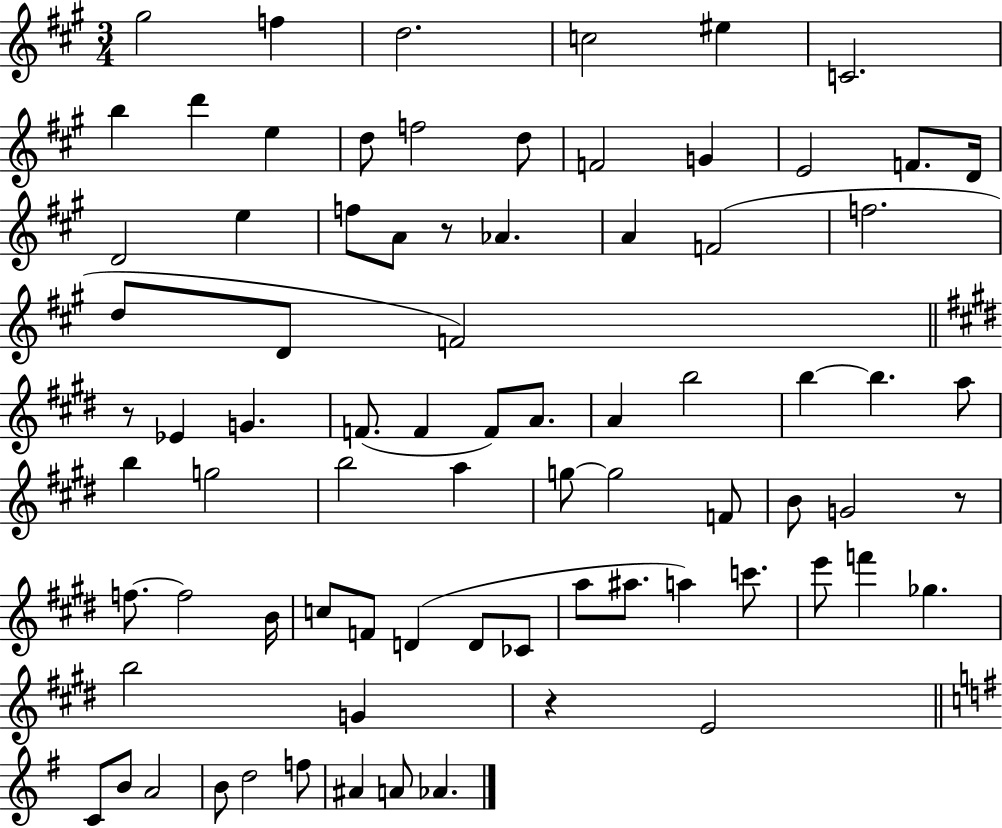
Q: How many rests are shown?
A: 4